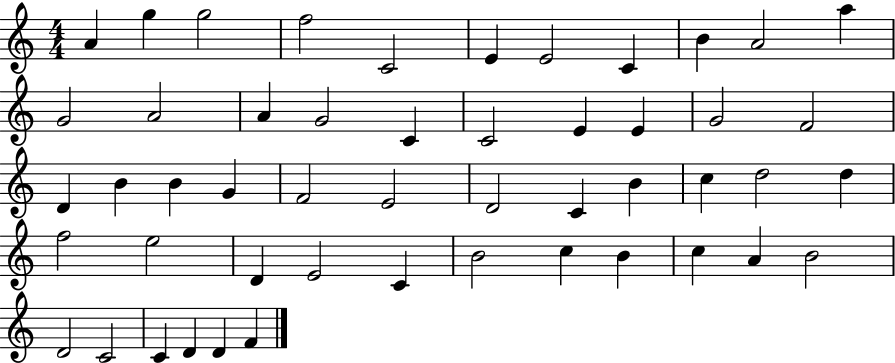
{
  \clef treble
  \numericTimeSignature
  \time 4/4
  \key c \major
  a'4 g''4 g''2 | f''2 c'2 | e'4 e'2 c'4 | b'4 a'2 a''4 | \break g'2 a'2 | a'4 g'2 c'4 | c'2 e'4 e'4 | g'2 f'2 | \break d'4 b'4 b'4 g'4 | f'2 e'2 | d'2 c'4 b'4 | c''4 d''2 d''4 | \break f''2 e''2 | d'4 e'2 c'4 | b'2 c''4 b'4 | c''4 a'4 b'2 | \break d'2 c'2 | c'4 d'4 d'4 f'4 | \bar "|."
}